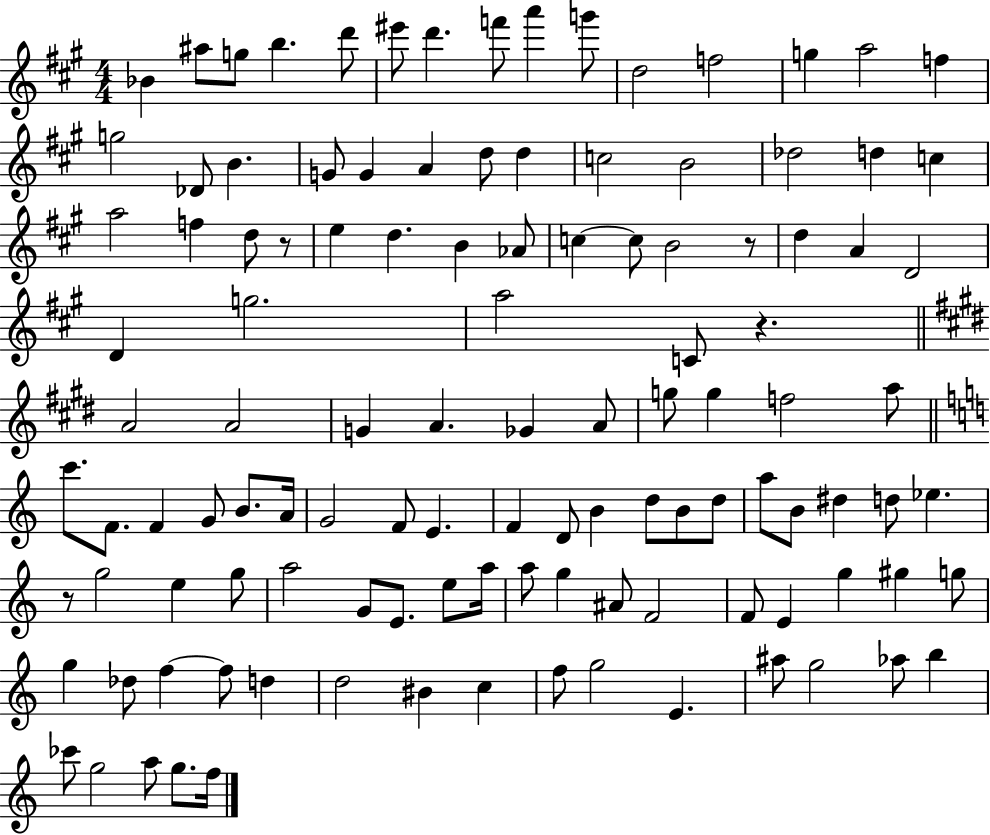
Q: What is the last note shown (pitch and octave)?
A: F5